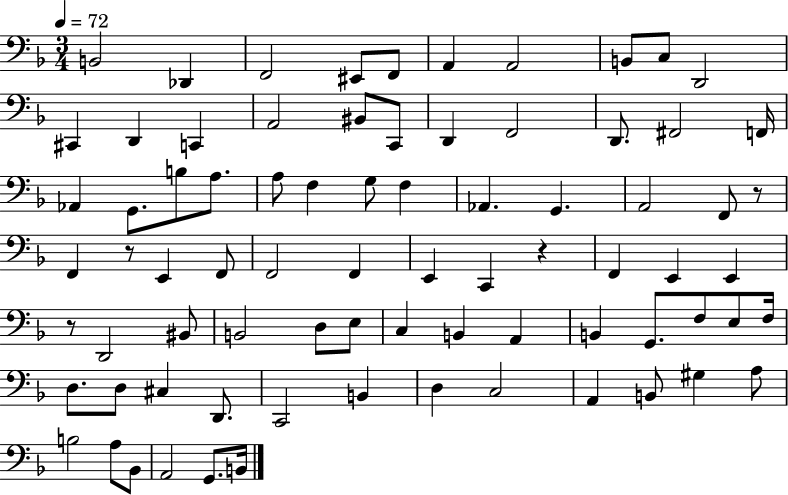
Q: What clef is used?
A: bass